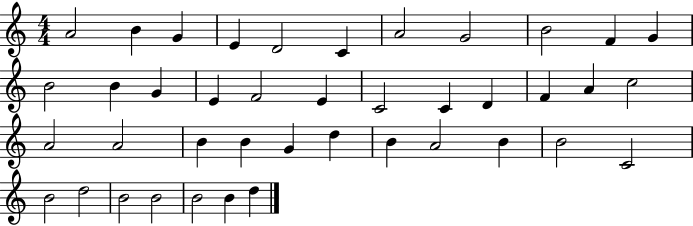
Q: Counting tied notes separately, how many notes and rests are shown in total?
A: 41